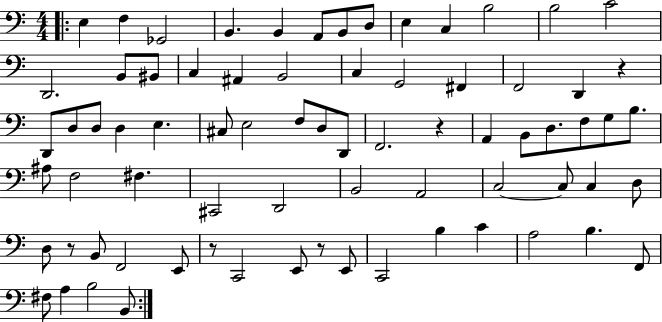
E3/q F3/q Gb2/h B2/q. B2/q A2/e B2/e D3/e E3/q C3/q B3/h B3/h C4/h D2/h. B2/e B#2/e C3/q A#2/q B2/h C3/q G2/h F#2/q F2/h D2/q R/q D2/e D3/e D3/e D3/q E3/q. C#3/e E3/h F3/e D3/e D2/e F2/h. R/q A2/q B2/e D3/e. F3/e G3/e B3/e. A#3/e F3/h F#3/q. C#2/h D2/h B2/h A2/h C3/h C3/e C3/q D3/e D3/e R/e B2/e F2/h E2/e R/e C2/h E2/e R/e E2/e C2/h B3/q C4/q A3/h B3/q. F2/e F#3/e A3/q B3/h B2/e